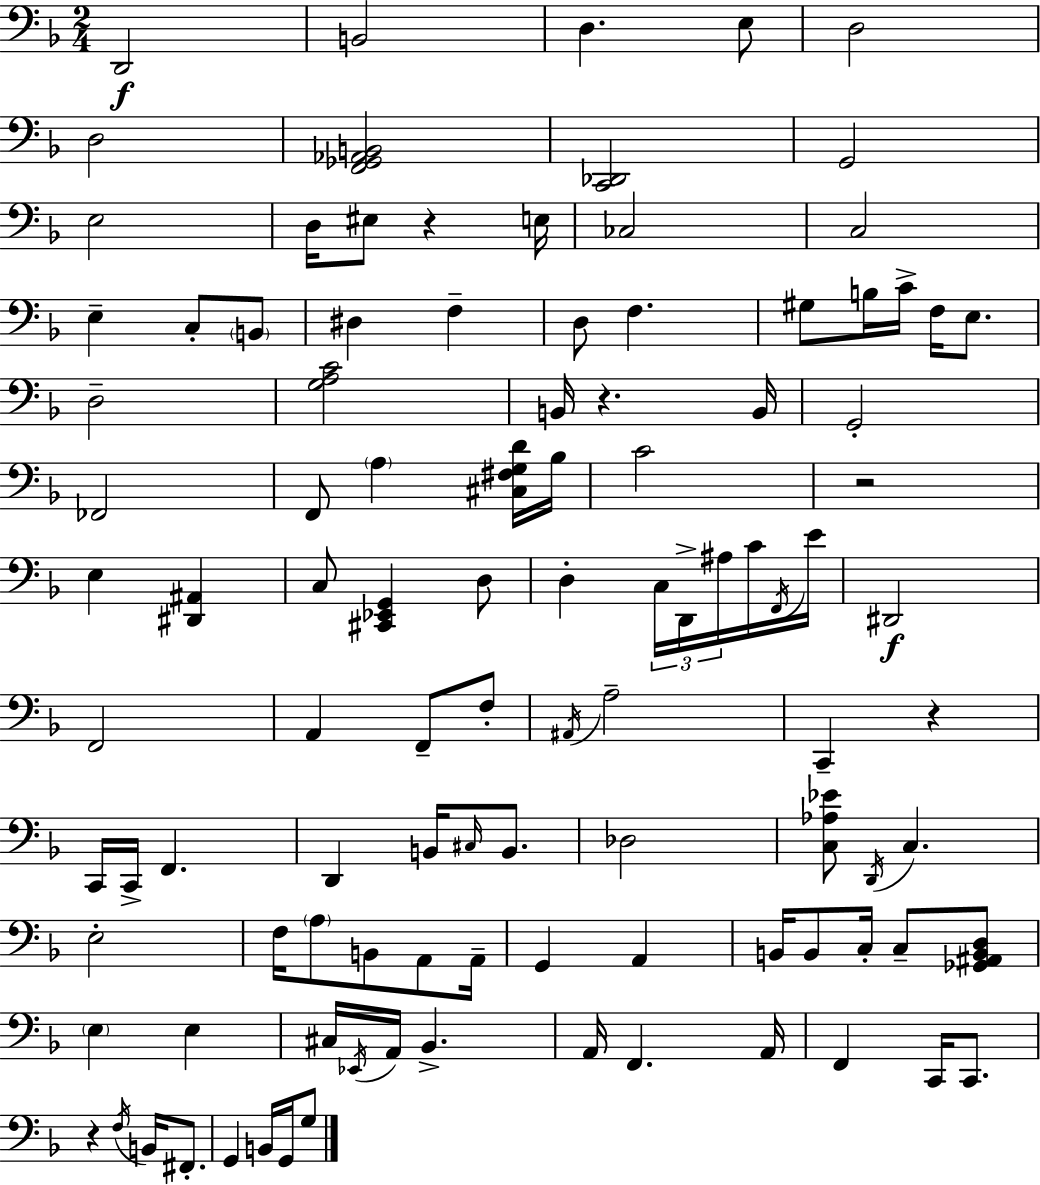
{
  \clef bass
  \numericTimeSignature
  \time 2/4
  \key f \major
  d,2\f | b,2 | d4. e8 | d2 | \break d2 | <f, ges, aes, b,>2 | <c, des,>2 | g,2 | \break e2 | d16 eis8 r4 e16 | ces2 | c2 | \break e4-- c8-. \parenthesize b,8 | dis4 f4-- | d8 f4. | gis8 b16 c'16-> f16 e8. | \break d2-- | <g a c'>2 | b,16 r4. b,16 | g,2-. | \break fes,2 | f,8 \parenthesize a4 <cis fis g d'>16 bes16 | c'2 | r2 | \break e4 <dis, ais,>4 | c8 <cis, ees, g,>4 d8 | d4-. \tuplet 3/2 { c16 d,16-> ais16 } c'16 \acciaccatura { f,16 } e'16 | dis,2\f | \break f,2 | a,4 f,8-- f8-. | \acciaccatura { ais,16 } a2-- | c,4-- r4 | \break c,16 c,16-> f,4. | d,4 b,16 \grace { cis16 } b,8. | des2 | <c aes ees'>8 \acciaccatura { d,16 } c4. | \break e2-. | f16 \parenthesize a8 b,8 a,8 a,16-- | g,4 a,4 | b,16 b,8 c16-. c8-- <ges, ais, b, d>8 | \break \parenthesize e4 e4 | cis16 \acciaccatura { ees,16 } a,16 bes,4.-> | a,16 f,4. a,16 | f,4 c,16 c,8. | \break r4 \acciaccatura { f16 } b,16 fis,8.-. | g,4 b,16 g,16 g8 | \bar "|."
}